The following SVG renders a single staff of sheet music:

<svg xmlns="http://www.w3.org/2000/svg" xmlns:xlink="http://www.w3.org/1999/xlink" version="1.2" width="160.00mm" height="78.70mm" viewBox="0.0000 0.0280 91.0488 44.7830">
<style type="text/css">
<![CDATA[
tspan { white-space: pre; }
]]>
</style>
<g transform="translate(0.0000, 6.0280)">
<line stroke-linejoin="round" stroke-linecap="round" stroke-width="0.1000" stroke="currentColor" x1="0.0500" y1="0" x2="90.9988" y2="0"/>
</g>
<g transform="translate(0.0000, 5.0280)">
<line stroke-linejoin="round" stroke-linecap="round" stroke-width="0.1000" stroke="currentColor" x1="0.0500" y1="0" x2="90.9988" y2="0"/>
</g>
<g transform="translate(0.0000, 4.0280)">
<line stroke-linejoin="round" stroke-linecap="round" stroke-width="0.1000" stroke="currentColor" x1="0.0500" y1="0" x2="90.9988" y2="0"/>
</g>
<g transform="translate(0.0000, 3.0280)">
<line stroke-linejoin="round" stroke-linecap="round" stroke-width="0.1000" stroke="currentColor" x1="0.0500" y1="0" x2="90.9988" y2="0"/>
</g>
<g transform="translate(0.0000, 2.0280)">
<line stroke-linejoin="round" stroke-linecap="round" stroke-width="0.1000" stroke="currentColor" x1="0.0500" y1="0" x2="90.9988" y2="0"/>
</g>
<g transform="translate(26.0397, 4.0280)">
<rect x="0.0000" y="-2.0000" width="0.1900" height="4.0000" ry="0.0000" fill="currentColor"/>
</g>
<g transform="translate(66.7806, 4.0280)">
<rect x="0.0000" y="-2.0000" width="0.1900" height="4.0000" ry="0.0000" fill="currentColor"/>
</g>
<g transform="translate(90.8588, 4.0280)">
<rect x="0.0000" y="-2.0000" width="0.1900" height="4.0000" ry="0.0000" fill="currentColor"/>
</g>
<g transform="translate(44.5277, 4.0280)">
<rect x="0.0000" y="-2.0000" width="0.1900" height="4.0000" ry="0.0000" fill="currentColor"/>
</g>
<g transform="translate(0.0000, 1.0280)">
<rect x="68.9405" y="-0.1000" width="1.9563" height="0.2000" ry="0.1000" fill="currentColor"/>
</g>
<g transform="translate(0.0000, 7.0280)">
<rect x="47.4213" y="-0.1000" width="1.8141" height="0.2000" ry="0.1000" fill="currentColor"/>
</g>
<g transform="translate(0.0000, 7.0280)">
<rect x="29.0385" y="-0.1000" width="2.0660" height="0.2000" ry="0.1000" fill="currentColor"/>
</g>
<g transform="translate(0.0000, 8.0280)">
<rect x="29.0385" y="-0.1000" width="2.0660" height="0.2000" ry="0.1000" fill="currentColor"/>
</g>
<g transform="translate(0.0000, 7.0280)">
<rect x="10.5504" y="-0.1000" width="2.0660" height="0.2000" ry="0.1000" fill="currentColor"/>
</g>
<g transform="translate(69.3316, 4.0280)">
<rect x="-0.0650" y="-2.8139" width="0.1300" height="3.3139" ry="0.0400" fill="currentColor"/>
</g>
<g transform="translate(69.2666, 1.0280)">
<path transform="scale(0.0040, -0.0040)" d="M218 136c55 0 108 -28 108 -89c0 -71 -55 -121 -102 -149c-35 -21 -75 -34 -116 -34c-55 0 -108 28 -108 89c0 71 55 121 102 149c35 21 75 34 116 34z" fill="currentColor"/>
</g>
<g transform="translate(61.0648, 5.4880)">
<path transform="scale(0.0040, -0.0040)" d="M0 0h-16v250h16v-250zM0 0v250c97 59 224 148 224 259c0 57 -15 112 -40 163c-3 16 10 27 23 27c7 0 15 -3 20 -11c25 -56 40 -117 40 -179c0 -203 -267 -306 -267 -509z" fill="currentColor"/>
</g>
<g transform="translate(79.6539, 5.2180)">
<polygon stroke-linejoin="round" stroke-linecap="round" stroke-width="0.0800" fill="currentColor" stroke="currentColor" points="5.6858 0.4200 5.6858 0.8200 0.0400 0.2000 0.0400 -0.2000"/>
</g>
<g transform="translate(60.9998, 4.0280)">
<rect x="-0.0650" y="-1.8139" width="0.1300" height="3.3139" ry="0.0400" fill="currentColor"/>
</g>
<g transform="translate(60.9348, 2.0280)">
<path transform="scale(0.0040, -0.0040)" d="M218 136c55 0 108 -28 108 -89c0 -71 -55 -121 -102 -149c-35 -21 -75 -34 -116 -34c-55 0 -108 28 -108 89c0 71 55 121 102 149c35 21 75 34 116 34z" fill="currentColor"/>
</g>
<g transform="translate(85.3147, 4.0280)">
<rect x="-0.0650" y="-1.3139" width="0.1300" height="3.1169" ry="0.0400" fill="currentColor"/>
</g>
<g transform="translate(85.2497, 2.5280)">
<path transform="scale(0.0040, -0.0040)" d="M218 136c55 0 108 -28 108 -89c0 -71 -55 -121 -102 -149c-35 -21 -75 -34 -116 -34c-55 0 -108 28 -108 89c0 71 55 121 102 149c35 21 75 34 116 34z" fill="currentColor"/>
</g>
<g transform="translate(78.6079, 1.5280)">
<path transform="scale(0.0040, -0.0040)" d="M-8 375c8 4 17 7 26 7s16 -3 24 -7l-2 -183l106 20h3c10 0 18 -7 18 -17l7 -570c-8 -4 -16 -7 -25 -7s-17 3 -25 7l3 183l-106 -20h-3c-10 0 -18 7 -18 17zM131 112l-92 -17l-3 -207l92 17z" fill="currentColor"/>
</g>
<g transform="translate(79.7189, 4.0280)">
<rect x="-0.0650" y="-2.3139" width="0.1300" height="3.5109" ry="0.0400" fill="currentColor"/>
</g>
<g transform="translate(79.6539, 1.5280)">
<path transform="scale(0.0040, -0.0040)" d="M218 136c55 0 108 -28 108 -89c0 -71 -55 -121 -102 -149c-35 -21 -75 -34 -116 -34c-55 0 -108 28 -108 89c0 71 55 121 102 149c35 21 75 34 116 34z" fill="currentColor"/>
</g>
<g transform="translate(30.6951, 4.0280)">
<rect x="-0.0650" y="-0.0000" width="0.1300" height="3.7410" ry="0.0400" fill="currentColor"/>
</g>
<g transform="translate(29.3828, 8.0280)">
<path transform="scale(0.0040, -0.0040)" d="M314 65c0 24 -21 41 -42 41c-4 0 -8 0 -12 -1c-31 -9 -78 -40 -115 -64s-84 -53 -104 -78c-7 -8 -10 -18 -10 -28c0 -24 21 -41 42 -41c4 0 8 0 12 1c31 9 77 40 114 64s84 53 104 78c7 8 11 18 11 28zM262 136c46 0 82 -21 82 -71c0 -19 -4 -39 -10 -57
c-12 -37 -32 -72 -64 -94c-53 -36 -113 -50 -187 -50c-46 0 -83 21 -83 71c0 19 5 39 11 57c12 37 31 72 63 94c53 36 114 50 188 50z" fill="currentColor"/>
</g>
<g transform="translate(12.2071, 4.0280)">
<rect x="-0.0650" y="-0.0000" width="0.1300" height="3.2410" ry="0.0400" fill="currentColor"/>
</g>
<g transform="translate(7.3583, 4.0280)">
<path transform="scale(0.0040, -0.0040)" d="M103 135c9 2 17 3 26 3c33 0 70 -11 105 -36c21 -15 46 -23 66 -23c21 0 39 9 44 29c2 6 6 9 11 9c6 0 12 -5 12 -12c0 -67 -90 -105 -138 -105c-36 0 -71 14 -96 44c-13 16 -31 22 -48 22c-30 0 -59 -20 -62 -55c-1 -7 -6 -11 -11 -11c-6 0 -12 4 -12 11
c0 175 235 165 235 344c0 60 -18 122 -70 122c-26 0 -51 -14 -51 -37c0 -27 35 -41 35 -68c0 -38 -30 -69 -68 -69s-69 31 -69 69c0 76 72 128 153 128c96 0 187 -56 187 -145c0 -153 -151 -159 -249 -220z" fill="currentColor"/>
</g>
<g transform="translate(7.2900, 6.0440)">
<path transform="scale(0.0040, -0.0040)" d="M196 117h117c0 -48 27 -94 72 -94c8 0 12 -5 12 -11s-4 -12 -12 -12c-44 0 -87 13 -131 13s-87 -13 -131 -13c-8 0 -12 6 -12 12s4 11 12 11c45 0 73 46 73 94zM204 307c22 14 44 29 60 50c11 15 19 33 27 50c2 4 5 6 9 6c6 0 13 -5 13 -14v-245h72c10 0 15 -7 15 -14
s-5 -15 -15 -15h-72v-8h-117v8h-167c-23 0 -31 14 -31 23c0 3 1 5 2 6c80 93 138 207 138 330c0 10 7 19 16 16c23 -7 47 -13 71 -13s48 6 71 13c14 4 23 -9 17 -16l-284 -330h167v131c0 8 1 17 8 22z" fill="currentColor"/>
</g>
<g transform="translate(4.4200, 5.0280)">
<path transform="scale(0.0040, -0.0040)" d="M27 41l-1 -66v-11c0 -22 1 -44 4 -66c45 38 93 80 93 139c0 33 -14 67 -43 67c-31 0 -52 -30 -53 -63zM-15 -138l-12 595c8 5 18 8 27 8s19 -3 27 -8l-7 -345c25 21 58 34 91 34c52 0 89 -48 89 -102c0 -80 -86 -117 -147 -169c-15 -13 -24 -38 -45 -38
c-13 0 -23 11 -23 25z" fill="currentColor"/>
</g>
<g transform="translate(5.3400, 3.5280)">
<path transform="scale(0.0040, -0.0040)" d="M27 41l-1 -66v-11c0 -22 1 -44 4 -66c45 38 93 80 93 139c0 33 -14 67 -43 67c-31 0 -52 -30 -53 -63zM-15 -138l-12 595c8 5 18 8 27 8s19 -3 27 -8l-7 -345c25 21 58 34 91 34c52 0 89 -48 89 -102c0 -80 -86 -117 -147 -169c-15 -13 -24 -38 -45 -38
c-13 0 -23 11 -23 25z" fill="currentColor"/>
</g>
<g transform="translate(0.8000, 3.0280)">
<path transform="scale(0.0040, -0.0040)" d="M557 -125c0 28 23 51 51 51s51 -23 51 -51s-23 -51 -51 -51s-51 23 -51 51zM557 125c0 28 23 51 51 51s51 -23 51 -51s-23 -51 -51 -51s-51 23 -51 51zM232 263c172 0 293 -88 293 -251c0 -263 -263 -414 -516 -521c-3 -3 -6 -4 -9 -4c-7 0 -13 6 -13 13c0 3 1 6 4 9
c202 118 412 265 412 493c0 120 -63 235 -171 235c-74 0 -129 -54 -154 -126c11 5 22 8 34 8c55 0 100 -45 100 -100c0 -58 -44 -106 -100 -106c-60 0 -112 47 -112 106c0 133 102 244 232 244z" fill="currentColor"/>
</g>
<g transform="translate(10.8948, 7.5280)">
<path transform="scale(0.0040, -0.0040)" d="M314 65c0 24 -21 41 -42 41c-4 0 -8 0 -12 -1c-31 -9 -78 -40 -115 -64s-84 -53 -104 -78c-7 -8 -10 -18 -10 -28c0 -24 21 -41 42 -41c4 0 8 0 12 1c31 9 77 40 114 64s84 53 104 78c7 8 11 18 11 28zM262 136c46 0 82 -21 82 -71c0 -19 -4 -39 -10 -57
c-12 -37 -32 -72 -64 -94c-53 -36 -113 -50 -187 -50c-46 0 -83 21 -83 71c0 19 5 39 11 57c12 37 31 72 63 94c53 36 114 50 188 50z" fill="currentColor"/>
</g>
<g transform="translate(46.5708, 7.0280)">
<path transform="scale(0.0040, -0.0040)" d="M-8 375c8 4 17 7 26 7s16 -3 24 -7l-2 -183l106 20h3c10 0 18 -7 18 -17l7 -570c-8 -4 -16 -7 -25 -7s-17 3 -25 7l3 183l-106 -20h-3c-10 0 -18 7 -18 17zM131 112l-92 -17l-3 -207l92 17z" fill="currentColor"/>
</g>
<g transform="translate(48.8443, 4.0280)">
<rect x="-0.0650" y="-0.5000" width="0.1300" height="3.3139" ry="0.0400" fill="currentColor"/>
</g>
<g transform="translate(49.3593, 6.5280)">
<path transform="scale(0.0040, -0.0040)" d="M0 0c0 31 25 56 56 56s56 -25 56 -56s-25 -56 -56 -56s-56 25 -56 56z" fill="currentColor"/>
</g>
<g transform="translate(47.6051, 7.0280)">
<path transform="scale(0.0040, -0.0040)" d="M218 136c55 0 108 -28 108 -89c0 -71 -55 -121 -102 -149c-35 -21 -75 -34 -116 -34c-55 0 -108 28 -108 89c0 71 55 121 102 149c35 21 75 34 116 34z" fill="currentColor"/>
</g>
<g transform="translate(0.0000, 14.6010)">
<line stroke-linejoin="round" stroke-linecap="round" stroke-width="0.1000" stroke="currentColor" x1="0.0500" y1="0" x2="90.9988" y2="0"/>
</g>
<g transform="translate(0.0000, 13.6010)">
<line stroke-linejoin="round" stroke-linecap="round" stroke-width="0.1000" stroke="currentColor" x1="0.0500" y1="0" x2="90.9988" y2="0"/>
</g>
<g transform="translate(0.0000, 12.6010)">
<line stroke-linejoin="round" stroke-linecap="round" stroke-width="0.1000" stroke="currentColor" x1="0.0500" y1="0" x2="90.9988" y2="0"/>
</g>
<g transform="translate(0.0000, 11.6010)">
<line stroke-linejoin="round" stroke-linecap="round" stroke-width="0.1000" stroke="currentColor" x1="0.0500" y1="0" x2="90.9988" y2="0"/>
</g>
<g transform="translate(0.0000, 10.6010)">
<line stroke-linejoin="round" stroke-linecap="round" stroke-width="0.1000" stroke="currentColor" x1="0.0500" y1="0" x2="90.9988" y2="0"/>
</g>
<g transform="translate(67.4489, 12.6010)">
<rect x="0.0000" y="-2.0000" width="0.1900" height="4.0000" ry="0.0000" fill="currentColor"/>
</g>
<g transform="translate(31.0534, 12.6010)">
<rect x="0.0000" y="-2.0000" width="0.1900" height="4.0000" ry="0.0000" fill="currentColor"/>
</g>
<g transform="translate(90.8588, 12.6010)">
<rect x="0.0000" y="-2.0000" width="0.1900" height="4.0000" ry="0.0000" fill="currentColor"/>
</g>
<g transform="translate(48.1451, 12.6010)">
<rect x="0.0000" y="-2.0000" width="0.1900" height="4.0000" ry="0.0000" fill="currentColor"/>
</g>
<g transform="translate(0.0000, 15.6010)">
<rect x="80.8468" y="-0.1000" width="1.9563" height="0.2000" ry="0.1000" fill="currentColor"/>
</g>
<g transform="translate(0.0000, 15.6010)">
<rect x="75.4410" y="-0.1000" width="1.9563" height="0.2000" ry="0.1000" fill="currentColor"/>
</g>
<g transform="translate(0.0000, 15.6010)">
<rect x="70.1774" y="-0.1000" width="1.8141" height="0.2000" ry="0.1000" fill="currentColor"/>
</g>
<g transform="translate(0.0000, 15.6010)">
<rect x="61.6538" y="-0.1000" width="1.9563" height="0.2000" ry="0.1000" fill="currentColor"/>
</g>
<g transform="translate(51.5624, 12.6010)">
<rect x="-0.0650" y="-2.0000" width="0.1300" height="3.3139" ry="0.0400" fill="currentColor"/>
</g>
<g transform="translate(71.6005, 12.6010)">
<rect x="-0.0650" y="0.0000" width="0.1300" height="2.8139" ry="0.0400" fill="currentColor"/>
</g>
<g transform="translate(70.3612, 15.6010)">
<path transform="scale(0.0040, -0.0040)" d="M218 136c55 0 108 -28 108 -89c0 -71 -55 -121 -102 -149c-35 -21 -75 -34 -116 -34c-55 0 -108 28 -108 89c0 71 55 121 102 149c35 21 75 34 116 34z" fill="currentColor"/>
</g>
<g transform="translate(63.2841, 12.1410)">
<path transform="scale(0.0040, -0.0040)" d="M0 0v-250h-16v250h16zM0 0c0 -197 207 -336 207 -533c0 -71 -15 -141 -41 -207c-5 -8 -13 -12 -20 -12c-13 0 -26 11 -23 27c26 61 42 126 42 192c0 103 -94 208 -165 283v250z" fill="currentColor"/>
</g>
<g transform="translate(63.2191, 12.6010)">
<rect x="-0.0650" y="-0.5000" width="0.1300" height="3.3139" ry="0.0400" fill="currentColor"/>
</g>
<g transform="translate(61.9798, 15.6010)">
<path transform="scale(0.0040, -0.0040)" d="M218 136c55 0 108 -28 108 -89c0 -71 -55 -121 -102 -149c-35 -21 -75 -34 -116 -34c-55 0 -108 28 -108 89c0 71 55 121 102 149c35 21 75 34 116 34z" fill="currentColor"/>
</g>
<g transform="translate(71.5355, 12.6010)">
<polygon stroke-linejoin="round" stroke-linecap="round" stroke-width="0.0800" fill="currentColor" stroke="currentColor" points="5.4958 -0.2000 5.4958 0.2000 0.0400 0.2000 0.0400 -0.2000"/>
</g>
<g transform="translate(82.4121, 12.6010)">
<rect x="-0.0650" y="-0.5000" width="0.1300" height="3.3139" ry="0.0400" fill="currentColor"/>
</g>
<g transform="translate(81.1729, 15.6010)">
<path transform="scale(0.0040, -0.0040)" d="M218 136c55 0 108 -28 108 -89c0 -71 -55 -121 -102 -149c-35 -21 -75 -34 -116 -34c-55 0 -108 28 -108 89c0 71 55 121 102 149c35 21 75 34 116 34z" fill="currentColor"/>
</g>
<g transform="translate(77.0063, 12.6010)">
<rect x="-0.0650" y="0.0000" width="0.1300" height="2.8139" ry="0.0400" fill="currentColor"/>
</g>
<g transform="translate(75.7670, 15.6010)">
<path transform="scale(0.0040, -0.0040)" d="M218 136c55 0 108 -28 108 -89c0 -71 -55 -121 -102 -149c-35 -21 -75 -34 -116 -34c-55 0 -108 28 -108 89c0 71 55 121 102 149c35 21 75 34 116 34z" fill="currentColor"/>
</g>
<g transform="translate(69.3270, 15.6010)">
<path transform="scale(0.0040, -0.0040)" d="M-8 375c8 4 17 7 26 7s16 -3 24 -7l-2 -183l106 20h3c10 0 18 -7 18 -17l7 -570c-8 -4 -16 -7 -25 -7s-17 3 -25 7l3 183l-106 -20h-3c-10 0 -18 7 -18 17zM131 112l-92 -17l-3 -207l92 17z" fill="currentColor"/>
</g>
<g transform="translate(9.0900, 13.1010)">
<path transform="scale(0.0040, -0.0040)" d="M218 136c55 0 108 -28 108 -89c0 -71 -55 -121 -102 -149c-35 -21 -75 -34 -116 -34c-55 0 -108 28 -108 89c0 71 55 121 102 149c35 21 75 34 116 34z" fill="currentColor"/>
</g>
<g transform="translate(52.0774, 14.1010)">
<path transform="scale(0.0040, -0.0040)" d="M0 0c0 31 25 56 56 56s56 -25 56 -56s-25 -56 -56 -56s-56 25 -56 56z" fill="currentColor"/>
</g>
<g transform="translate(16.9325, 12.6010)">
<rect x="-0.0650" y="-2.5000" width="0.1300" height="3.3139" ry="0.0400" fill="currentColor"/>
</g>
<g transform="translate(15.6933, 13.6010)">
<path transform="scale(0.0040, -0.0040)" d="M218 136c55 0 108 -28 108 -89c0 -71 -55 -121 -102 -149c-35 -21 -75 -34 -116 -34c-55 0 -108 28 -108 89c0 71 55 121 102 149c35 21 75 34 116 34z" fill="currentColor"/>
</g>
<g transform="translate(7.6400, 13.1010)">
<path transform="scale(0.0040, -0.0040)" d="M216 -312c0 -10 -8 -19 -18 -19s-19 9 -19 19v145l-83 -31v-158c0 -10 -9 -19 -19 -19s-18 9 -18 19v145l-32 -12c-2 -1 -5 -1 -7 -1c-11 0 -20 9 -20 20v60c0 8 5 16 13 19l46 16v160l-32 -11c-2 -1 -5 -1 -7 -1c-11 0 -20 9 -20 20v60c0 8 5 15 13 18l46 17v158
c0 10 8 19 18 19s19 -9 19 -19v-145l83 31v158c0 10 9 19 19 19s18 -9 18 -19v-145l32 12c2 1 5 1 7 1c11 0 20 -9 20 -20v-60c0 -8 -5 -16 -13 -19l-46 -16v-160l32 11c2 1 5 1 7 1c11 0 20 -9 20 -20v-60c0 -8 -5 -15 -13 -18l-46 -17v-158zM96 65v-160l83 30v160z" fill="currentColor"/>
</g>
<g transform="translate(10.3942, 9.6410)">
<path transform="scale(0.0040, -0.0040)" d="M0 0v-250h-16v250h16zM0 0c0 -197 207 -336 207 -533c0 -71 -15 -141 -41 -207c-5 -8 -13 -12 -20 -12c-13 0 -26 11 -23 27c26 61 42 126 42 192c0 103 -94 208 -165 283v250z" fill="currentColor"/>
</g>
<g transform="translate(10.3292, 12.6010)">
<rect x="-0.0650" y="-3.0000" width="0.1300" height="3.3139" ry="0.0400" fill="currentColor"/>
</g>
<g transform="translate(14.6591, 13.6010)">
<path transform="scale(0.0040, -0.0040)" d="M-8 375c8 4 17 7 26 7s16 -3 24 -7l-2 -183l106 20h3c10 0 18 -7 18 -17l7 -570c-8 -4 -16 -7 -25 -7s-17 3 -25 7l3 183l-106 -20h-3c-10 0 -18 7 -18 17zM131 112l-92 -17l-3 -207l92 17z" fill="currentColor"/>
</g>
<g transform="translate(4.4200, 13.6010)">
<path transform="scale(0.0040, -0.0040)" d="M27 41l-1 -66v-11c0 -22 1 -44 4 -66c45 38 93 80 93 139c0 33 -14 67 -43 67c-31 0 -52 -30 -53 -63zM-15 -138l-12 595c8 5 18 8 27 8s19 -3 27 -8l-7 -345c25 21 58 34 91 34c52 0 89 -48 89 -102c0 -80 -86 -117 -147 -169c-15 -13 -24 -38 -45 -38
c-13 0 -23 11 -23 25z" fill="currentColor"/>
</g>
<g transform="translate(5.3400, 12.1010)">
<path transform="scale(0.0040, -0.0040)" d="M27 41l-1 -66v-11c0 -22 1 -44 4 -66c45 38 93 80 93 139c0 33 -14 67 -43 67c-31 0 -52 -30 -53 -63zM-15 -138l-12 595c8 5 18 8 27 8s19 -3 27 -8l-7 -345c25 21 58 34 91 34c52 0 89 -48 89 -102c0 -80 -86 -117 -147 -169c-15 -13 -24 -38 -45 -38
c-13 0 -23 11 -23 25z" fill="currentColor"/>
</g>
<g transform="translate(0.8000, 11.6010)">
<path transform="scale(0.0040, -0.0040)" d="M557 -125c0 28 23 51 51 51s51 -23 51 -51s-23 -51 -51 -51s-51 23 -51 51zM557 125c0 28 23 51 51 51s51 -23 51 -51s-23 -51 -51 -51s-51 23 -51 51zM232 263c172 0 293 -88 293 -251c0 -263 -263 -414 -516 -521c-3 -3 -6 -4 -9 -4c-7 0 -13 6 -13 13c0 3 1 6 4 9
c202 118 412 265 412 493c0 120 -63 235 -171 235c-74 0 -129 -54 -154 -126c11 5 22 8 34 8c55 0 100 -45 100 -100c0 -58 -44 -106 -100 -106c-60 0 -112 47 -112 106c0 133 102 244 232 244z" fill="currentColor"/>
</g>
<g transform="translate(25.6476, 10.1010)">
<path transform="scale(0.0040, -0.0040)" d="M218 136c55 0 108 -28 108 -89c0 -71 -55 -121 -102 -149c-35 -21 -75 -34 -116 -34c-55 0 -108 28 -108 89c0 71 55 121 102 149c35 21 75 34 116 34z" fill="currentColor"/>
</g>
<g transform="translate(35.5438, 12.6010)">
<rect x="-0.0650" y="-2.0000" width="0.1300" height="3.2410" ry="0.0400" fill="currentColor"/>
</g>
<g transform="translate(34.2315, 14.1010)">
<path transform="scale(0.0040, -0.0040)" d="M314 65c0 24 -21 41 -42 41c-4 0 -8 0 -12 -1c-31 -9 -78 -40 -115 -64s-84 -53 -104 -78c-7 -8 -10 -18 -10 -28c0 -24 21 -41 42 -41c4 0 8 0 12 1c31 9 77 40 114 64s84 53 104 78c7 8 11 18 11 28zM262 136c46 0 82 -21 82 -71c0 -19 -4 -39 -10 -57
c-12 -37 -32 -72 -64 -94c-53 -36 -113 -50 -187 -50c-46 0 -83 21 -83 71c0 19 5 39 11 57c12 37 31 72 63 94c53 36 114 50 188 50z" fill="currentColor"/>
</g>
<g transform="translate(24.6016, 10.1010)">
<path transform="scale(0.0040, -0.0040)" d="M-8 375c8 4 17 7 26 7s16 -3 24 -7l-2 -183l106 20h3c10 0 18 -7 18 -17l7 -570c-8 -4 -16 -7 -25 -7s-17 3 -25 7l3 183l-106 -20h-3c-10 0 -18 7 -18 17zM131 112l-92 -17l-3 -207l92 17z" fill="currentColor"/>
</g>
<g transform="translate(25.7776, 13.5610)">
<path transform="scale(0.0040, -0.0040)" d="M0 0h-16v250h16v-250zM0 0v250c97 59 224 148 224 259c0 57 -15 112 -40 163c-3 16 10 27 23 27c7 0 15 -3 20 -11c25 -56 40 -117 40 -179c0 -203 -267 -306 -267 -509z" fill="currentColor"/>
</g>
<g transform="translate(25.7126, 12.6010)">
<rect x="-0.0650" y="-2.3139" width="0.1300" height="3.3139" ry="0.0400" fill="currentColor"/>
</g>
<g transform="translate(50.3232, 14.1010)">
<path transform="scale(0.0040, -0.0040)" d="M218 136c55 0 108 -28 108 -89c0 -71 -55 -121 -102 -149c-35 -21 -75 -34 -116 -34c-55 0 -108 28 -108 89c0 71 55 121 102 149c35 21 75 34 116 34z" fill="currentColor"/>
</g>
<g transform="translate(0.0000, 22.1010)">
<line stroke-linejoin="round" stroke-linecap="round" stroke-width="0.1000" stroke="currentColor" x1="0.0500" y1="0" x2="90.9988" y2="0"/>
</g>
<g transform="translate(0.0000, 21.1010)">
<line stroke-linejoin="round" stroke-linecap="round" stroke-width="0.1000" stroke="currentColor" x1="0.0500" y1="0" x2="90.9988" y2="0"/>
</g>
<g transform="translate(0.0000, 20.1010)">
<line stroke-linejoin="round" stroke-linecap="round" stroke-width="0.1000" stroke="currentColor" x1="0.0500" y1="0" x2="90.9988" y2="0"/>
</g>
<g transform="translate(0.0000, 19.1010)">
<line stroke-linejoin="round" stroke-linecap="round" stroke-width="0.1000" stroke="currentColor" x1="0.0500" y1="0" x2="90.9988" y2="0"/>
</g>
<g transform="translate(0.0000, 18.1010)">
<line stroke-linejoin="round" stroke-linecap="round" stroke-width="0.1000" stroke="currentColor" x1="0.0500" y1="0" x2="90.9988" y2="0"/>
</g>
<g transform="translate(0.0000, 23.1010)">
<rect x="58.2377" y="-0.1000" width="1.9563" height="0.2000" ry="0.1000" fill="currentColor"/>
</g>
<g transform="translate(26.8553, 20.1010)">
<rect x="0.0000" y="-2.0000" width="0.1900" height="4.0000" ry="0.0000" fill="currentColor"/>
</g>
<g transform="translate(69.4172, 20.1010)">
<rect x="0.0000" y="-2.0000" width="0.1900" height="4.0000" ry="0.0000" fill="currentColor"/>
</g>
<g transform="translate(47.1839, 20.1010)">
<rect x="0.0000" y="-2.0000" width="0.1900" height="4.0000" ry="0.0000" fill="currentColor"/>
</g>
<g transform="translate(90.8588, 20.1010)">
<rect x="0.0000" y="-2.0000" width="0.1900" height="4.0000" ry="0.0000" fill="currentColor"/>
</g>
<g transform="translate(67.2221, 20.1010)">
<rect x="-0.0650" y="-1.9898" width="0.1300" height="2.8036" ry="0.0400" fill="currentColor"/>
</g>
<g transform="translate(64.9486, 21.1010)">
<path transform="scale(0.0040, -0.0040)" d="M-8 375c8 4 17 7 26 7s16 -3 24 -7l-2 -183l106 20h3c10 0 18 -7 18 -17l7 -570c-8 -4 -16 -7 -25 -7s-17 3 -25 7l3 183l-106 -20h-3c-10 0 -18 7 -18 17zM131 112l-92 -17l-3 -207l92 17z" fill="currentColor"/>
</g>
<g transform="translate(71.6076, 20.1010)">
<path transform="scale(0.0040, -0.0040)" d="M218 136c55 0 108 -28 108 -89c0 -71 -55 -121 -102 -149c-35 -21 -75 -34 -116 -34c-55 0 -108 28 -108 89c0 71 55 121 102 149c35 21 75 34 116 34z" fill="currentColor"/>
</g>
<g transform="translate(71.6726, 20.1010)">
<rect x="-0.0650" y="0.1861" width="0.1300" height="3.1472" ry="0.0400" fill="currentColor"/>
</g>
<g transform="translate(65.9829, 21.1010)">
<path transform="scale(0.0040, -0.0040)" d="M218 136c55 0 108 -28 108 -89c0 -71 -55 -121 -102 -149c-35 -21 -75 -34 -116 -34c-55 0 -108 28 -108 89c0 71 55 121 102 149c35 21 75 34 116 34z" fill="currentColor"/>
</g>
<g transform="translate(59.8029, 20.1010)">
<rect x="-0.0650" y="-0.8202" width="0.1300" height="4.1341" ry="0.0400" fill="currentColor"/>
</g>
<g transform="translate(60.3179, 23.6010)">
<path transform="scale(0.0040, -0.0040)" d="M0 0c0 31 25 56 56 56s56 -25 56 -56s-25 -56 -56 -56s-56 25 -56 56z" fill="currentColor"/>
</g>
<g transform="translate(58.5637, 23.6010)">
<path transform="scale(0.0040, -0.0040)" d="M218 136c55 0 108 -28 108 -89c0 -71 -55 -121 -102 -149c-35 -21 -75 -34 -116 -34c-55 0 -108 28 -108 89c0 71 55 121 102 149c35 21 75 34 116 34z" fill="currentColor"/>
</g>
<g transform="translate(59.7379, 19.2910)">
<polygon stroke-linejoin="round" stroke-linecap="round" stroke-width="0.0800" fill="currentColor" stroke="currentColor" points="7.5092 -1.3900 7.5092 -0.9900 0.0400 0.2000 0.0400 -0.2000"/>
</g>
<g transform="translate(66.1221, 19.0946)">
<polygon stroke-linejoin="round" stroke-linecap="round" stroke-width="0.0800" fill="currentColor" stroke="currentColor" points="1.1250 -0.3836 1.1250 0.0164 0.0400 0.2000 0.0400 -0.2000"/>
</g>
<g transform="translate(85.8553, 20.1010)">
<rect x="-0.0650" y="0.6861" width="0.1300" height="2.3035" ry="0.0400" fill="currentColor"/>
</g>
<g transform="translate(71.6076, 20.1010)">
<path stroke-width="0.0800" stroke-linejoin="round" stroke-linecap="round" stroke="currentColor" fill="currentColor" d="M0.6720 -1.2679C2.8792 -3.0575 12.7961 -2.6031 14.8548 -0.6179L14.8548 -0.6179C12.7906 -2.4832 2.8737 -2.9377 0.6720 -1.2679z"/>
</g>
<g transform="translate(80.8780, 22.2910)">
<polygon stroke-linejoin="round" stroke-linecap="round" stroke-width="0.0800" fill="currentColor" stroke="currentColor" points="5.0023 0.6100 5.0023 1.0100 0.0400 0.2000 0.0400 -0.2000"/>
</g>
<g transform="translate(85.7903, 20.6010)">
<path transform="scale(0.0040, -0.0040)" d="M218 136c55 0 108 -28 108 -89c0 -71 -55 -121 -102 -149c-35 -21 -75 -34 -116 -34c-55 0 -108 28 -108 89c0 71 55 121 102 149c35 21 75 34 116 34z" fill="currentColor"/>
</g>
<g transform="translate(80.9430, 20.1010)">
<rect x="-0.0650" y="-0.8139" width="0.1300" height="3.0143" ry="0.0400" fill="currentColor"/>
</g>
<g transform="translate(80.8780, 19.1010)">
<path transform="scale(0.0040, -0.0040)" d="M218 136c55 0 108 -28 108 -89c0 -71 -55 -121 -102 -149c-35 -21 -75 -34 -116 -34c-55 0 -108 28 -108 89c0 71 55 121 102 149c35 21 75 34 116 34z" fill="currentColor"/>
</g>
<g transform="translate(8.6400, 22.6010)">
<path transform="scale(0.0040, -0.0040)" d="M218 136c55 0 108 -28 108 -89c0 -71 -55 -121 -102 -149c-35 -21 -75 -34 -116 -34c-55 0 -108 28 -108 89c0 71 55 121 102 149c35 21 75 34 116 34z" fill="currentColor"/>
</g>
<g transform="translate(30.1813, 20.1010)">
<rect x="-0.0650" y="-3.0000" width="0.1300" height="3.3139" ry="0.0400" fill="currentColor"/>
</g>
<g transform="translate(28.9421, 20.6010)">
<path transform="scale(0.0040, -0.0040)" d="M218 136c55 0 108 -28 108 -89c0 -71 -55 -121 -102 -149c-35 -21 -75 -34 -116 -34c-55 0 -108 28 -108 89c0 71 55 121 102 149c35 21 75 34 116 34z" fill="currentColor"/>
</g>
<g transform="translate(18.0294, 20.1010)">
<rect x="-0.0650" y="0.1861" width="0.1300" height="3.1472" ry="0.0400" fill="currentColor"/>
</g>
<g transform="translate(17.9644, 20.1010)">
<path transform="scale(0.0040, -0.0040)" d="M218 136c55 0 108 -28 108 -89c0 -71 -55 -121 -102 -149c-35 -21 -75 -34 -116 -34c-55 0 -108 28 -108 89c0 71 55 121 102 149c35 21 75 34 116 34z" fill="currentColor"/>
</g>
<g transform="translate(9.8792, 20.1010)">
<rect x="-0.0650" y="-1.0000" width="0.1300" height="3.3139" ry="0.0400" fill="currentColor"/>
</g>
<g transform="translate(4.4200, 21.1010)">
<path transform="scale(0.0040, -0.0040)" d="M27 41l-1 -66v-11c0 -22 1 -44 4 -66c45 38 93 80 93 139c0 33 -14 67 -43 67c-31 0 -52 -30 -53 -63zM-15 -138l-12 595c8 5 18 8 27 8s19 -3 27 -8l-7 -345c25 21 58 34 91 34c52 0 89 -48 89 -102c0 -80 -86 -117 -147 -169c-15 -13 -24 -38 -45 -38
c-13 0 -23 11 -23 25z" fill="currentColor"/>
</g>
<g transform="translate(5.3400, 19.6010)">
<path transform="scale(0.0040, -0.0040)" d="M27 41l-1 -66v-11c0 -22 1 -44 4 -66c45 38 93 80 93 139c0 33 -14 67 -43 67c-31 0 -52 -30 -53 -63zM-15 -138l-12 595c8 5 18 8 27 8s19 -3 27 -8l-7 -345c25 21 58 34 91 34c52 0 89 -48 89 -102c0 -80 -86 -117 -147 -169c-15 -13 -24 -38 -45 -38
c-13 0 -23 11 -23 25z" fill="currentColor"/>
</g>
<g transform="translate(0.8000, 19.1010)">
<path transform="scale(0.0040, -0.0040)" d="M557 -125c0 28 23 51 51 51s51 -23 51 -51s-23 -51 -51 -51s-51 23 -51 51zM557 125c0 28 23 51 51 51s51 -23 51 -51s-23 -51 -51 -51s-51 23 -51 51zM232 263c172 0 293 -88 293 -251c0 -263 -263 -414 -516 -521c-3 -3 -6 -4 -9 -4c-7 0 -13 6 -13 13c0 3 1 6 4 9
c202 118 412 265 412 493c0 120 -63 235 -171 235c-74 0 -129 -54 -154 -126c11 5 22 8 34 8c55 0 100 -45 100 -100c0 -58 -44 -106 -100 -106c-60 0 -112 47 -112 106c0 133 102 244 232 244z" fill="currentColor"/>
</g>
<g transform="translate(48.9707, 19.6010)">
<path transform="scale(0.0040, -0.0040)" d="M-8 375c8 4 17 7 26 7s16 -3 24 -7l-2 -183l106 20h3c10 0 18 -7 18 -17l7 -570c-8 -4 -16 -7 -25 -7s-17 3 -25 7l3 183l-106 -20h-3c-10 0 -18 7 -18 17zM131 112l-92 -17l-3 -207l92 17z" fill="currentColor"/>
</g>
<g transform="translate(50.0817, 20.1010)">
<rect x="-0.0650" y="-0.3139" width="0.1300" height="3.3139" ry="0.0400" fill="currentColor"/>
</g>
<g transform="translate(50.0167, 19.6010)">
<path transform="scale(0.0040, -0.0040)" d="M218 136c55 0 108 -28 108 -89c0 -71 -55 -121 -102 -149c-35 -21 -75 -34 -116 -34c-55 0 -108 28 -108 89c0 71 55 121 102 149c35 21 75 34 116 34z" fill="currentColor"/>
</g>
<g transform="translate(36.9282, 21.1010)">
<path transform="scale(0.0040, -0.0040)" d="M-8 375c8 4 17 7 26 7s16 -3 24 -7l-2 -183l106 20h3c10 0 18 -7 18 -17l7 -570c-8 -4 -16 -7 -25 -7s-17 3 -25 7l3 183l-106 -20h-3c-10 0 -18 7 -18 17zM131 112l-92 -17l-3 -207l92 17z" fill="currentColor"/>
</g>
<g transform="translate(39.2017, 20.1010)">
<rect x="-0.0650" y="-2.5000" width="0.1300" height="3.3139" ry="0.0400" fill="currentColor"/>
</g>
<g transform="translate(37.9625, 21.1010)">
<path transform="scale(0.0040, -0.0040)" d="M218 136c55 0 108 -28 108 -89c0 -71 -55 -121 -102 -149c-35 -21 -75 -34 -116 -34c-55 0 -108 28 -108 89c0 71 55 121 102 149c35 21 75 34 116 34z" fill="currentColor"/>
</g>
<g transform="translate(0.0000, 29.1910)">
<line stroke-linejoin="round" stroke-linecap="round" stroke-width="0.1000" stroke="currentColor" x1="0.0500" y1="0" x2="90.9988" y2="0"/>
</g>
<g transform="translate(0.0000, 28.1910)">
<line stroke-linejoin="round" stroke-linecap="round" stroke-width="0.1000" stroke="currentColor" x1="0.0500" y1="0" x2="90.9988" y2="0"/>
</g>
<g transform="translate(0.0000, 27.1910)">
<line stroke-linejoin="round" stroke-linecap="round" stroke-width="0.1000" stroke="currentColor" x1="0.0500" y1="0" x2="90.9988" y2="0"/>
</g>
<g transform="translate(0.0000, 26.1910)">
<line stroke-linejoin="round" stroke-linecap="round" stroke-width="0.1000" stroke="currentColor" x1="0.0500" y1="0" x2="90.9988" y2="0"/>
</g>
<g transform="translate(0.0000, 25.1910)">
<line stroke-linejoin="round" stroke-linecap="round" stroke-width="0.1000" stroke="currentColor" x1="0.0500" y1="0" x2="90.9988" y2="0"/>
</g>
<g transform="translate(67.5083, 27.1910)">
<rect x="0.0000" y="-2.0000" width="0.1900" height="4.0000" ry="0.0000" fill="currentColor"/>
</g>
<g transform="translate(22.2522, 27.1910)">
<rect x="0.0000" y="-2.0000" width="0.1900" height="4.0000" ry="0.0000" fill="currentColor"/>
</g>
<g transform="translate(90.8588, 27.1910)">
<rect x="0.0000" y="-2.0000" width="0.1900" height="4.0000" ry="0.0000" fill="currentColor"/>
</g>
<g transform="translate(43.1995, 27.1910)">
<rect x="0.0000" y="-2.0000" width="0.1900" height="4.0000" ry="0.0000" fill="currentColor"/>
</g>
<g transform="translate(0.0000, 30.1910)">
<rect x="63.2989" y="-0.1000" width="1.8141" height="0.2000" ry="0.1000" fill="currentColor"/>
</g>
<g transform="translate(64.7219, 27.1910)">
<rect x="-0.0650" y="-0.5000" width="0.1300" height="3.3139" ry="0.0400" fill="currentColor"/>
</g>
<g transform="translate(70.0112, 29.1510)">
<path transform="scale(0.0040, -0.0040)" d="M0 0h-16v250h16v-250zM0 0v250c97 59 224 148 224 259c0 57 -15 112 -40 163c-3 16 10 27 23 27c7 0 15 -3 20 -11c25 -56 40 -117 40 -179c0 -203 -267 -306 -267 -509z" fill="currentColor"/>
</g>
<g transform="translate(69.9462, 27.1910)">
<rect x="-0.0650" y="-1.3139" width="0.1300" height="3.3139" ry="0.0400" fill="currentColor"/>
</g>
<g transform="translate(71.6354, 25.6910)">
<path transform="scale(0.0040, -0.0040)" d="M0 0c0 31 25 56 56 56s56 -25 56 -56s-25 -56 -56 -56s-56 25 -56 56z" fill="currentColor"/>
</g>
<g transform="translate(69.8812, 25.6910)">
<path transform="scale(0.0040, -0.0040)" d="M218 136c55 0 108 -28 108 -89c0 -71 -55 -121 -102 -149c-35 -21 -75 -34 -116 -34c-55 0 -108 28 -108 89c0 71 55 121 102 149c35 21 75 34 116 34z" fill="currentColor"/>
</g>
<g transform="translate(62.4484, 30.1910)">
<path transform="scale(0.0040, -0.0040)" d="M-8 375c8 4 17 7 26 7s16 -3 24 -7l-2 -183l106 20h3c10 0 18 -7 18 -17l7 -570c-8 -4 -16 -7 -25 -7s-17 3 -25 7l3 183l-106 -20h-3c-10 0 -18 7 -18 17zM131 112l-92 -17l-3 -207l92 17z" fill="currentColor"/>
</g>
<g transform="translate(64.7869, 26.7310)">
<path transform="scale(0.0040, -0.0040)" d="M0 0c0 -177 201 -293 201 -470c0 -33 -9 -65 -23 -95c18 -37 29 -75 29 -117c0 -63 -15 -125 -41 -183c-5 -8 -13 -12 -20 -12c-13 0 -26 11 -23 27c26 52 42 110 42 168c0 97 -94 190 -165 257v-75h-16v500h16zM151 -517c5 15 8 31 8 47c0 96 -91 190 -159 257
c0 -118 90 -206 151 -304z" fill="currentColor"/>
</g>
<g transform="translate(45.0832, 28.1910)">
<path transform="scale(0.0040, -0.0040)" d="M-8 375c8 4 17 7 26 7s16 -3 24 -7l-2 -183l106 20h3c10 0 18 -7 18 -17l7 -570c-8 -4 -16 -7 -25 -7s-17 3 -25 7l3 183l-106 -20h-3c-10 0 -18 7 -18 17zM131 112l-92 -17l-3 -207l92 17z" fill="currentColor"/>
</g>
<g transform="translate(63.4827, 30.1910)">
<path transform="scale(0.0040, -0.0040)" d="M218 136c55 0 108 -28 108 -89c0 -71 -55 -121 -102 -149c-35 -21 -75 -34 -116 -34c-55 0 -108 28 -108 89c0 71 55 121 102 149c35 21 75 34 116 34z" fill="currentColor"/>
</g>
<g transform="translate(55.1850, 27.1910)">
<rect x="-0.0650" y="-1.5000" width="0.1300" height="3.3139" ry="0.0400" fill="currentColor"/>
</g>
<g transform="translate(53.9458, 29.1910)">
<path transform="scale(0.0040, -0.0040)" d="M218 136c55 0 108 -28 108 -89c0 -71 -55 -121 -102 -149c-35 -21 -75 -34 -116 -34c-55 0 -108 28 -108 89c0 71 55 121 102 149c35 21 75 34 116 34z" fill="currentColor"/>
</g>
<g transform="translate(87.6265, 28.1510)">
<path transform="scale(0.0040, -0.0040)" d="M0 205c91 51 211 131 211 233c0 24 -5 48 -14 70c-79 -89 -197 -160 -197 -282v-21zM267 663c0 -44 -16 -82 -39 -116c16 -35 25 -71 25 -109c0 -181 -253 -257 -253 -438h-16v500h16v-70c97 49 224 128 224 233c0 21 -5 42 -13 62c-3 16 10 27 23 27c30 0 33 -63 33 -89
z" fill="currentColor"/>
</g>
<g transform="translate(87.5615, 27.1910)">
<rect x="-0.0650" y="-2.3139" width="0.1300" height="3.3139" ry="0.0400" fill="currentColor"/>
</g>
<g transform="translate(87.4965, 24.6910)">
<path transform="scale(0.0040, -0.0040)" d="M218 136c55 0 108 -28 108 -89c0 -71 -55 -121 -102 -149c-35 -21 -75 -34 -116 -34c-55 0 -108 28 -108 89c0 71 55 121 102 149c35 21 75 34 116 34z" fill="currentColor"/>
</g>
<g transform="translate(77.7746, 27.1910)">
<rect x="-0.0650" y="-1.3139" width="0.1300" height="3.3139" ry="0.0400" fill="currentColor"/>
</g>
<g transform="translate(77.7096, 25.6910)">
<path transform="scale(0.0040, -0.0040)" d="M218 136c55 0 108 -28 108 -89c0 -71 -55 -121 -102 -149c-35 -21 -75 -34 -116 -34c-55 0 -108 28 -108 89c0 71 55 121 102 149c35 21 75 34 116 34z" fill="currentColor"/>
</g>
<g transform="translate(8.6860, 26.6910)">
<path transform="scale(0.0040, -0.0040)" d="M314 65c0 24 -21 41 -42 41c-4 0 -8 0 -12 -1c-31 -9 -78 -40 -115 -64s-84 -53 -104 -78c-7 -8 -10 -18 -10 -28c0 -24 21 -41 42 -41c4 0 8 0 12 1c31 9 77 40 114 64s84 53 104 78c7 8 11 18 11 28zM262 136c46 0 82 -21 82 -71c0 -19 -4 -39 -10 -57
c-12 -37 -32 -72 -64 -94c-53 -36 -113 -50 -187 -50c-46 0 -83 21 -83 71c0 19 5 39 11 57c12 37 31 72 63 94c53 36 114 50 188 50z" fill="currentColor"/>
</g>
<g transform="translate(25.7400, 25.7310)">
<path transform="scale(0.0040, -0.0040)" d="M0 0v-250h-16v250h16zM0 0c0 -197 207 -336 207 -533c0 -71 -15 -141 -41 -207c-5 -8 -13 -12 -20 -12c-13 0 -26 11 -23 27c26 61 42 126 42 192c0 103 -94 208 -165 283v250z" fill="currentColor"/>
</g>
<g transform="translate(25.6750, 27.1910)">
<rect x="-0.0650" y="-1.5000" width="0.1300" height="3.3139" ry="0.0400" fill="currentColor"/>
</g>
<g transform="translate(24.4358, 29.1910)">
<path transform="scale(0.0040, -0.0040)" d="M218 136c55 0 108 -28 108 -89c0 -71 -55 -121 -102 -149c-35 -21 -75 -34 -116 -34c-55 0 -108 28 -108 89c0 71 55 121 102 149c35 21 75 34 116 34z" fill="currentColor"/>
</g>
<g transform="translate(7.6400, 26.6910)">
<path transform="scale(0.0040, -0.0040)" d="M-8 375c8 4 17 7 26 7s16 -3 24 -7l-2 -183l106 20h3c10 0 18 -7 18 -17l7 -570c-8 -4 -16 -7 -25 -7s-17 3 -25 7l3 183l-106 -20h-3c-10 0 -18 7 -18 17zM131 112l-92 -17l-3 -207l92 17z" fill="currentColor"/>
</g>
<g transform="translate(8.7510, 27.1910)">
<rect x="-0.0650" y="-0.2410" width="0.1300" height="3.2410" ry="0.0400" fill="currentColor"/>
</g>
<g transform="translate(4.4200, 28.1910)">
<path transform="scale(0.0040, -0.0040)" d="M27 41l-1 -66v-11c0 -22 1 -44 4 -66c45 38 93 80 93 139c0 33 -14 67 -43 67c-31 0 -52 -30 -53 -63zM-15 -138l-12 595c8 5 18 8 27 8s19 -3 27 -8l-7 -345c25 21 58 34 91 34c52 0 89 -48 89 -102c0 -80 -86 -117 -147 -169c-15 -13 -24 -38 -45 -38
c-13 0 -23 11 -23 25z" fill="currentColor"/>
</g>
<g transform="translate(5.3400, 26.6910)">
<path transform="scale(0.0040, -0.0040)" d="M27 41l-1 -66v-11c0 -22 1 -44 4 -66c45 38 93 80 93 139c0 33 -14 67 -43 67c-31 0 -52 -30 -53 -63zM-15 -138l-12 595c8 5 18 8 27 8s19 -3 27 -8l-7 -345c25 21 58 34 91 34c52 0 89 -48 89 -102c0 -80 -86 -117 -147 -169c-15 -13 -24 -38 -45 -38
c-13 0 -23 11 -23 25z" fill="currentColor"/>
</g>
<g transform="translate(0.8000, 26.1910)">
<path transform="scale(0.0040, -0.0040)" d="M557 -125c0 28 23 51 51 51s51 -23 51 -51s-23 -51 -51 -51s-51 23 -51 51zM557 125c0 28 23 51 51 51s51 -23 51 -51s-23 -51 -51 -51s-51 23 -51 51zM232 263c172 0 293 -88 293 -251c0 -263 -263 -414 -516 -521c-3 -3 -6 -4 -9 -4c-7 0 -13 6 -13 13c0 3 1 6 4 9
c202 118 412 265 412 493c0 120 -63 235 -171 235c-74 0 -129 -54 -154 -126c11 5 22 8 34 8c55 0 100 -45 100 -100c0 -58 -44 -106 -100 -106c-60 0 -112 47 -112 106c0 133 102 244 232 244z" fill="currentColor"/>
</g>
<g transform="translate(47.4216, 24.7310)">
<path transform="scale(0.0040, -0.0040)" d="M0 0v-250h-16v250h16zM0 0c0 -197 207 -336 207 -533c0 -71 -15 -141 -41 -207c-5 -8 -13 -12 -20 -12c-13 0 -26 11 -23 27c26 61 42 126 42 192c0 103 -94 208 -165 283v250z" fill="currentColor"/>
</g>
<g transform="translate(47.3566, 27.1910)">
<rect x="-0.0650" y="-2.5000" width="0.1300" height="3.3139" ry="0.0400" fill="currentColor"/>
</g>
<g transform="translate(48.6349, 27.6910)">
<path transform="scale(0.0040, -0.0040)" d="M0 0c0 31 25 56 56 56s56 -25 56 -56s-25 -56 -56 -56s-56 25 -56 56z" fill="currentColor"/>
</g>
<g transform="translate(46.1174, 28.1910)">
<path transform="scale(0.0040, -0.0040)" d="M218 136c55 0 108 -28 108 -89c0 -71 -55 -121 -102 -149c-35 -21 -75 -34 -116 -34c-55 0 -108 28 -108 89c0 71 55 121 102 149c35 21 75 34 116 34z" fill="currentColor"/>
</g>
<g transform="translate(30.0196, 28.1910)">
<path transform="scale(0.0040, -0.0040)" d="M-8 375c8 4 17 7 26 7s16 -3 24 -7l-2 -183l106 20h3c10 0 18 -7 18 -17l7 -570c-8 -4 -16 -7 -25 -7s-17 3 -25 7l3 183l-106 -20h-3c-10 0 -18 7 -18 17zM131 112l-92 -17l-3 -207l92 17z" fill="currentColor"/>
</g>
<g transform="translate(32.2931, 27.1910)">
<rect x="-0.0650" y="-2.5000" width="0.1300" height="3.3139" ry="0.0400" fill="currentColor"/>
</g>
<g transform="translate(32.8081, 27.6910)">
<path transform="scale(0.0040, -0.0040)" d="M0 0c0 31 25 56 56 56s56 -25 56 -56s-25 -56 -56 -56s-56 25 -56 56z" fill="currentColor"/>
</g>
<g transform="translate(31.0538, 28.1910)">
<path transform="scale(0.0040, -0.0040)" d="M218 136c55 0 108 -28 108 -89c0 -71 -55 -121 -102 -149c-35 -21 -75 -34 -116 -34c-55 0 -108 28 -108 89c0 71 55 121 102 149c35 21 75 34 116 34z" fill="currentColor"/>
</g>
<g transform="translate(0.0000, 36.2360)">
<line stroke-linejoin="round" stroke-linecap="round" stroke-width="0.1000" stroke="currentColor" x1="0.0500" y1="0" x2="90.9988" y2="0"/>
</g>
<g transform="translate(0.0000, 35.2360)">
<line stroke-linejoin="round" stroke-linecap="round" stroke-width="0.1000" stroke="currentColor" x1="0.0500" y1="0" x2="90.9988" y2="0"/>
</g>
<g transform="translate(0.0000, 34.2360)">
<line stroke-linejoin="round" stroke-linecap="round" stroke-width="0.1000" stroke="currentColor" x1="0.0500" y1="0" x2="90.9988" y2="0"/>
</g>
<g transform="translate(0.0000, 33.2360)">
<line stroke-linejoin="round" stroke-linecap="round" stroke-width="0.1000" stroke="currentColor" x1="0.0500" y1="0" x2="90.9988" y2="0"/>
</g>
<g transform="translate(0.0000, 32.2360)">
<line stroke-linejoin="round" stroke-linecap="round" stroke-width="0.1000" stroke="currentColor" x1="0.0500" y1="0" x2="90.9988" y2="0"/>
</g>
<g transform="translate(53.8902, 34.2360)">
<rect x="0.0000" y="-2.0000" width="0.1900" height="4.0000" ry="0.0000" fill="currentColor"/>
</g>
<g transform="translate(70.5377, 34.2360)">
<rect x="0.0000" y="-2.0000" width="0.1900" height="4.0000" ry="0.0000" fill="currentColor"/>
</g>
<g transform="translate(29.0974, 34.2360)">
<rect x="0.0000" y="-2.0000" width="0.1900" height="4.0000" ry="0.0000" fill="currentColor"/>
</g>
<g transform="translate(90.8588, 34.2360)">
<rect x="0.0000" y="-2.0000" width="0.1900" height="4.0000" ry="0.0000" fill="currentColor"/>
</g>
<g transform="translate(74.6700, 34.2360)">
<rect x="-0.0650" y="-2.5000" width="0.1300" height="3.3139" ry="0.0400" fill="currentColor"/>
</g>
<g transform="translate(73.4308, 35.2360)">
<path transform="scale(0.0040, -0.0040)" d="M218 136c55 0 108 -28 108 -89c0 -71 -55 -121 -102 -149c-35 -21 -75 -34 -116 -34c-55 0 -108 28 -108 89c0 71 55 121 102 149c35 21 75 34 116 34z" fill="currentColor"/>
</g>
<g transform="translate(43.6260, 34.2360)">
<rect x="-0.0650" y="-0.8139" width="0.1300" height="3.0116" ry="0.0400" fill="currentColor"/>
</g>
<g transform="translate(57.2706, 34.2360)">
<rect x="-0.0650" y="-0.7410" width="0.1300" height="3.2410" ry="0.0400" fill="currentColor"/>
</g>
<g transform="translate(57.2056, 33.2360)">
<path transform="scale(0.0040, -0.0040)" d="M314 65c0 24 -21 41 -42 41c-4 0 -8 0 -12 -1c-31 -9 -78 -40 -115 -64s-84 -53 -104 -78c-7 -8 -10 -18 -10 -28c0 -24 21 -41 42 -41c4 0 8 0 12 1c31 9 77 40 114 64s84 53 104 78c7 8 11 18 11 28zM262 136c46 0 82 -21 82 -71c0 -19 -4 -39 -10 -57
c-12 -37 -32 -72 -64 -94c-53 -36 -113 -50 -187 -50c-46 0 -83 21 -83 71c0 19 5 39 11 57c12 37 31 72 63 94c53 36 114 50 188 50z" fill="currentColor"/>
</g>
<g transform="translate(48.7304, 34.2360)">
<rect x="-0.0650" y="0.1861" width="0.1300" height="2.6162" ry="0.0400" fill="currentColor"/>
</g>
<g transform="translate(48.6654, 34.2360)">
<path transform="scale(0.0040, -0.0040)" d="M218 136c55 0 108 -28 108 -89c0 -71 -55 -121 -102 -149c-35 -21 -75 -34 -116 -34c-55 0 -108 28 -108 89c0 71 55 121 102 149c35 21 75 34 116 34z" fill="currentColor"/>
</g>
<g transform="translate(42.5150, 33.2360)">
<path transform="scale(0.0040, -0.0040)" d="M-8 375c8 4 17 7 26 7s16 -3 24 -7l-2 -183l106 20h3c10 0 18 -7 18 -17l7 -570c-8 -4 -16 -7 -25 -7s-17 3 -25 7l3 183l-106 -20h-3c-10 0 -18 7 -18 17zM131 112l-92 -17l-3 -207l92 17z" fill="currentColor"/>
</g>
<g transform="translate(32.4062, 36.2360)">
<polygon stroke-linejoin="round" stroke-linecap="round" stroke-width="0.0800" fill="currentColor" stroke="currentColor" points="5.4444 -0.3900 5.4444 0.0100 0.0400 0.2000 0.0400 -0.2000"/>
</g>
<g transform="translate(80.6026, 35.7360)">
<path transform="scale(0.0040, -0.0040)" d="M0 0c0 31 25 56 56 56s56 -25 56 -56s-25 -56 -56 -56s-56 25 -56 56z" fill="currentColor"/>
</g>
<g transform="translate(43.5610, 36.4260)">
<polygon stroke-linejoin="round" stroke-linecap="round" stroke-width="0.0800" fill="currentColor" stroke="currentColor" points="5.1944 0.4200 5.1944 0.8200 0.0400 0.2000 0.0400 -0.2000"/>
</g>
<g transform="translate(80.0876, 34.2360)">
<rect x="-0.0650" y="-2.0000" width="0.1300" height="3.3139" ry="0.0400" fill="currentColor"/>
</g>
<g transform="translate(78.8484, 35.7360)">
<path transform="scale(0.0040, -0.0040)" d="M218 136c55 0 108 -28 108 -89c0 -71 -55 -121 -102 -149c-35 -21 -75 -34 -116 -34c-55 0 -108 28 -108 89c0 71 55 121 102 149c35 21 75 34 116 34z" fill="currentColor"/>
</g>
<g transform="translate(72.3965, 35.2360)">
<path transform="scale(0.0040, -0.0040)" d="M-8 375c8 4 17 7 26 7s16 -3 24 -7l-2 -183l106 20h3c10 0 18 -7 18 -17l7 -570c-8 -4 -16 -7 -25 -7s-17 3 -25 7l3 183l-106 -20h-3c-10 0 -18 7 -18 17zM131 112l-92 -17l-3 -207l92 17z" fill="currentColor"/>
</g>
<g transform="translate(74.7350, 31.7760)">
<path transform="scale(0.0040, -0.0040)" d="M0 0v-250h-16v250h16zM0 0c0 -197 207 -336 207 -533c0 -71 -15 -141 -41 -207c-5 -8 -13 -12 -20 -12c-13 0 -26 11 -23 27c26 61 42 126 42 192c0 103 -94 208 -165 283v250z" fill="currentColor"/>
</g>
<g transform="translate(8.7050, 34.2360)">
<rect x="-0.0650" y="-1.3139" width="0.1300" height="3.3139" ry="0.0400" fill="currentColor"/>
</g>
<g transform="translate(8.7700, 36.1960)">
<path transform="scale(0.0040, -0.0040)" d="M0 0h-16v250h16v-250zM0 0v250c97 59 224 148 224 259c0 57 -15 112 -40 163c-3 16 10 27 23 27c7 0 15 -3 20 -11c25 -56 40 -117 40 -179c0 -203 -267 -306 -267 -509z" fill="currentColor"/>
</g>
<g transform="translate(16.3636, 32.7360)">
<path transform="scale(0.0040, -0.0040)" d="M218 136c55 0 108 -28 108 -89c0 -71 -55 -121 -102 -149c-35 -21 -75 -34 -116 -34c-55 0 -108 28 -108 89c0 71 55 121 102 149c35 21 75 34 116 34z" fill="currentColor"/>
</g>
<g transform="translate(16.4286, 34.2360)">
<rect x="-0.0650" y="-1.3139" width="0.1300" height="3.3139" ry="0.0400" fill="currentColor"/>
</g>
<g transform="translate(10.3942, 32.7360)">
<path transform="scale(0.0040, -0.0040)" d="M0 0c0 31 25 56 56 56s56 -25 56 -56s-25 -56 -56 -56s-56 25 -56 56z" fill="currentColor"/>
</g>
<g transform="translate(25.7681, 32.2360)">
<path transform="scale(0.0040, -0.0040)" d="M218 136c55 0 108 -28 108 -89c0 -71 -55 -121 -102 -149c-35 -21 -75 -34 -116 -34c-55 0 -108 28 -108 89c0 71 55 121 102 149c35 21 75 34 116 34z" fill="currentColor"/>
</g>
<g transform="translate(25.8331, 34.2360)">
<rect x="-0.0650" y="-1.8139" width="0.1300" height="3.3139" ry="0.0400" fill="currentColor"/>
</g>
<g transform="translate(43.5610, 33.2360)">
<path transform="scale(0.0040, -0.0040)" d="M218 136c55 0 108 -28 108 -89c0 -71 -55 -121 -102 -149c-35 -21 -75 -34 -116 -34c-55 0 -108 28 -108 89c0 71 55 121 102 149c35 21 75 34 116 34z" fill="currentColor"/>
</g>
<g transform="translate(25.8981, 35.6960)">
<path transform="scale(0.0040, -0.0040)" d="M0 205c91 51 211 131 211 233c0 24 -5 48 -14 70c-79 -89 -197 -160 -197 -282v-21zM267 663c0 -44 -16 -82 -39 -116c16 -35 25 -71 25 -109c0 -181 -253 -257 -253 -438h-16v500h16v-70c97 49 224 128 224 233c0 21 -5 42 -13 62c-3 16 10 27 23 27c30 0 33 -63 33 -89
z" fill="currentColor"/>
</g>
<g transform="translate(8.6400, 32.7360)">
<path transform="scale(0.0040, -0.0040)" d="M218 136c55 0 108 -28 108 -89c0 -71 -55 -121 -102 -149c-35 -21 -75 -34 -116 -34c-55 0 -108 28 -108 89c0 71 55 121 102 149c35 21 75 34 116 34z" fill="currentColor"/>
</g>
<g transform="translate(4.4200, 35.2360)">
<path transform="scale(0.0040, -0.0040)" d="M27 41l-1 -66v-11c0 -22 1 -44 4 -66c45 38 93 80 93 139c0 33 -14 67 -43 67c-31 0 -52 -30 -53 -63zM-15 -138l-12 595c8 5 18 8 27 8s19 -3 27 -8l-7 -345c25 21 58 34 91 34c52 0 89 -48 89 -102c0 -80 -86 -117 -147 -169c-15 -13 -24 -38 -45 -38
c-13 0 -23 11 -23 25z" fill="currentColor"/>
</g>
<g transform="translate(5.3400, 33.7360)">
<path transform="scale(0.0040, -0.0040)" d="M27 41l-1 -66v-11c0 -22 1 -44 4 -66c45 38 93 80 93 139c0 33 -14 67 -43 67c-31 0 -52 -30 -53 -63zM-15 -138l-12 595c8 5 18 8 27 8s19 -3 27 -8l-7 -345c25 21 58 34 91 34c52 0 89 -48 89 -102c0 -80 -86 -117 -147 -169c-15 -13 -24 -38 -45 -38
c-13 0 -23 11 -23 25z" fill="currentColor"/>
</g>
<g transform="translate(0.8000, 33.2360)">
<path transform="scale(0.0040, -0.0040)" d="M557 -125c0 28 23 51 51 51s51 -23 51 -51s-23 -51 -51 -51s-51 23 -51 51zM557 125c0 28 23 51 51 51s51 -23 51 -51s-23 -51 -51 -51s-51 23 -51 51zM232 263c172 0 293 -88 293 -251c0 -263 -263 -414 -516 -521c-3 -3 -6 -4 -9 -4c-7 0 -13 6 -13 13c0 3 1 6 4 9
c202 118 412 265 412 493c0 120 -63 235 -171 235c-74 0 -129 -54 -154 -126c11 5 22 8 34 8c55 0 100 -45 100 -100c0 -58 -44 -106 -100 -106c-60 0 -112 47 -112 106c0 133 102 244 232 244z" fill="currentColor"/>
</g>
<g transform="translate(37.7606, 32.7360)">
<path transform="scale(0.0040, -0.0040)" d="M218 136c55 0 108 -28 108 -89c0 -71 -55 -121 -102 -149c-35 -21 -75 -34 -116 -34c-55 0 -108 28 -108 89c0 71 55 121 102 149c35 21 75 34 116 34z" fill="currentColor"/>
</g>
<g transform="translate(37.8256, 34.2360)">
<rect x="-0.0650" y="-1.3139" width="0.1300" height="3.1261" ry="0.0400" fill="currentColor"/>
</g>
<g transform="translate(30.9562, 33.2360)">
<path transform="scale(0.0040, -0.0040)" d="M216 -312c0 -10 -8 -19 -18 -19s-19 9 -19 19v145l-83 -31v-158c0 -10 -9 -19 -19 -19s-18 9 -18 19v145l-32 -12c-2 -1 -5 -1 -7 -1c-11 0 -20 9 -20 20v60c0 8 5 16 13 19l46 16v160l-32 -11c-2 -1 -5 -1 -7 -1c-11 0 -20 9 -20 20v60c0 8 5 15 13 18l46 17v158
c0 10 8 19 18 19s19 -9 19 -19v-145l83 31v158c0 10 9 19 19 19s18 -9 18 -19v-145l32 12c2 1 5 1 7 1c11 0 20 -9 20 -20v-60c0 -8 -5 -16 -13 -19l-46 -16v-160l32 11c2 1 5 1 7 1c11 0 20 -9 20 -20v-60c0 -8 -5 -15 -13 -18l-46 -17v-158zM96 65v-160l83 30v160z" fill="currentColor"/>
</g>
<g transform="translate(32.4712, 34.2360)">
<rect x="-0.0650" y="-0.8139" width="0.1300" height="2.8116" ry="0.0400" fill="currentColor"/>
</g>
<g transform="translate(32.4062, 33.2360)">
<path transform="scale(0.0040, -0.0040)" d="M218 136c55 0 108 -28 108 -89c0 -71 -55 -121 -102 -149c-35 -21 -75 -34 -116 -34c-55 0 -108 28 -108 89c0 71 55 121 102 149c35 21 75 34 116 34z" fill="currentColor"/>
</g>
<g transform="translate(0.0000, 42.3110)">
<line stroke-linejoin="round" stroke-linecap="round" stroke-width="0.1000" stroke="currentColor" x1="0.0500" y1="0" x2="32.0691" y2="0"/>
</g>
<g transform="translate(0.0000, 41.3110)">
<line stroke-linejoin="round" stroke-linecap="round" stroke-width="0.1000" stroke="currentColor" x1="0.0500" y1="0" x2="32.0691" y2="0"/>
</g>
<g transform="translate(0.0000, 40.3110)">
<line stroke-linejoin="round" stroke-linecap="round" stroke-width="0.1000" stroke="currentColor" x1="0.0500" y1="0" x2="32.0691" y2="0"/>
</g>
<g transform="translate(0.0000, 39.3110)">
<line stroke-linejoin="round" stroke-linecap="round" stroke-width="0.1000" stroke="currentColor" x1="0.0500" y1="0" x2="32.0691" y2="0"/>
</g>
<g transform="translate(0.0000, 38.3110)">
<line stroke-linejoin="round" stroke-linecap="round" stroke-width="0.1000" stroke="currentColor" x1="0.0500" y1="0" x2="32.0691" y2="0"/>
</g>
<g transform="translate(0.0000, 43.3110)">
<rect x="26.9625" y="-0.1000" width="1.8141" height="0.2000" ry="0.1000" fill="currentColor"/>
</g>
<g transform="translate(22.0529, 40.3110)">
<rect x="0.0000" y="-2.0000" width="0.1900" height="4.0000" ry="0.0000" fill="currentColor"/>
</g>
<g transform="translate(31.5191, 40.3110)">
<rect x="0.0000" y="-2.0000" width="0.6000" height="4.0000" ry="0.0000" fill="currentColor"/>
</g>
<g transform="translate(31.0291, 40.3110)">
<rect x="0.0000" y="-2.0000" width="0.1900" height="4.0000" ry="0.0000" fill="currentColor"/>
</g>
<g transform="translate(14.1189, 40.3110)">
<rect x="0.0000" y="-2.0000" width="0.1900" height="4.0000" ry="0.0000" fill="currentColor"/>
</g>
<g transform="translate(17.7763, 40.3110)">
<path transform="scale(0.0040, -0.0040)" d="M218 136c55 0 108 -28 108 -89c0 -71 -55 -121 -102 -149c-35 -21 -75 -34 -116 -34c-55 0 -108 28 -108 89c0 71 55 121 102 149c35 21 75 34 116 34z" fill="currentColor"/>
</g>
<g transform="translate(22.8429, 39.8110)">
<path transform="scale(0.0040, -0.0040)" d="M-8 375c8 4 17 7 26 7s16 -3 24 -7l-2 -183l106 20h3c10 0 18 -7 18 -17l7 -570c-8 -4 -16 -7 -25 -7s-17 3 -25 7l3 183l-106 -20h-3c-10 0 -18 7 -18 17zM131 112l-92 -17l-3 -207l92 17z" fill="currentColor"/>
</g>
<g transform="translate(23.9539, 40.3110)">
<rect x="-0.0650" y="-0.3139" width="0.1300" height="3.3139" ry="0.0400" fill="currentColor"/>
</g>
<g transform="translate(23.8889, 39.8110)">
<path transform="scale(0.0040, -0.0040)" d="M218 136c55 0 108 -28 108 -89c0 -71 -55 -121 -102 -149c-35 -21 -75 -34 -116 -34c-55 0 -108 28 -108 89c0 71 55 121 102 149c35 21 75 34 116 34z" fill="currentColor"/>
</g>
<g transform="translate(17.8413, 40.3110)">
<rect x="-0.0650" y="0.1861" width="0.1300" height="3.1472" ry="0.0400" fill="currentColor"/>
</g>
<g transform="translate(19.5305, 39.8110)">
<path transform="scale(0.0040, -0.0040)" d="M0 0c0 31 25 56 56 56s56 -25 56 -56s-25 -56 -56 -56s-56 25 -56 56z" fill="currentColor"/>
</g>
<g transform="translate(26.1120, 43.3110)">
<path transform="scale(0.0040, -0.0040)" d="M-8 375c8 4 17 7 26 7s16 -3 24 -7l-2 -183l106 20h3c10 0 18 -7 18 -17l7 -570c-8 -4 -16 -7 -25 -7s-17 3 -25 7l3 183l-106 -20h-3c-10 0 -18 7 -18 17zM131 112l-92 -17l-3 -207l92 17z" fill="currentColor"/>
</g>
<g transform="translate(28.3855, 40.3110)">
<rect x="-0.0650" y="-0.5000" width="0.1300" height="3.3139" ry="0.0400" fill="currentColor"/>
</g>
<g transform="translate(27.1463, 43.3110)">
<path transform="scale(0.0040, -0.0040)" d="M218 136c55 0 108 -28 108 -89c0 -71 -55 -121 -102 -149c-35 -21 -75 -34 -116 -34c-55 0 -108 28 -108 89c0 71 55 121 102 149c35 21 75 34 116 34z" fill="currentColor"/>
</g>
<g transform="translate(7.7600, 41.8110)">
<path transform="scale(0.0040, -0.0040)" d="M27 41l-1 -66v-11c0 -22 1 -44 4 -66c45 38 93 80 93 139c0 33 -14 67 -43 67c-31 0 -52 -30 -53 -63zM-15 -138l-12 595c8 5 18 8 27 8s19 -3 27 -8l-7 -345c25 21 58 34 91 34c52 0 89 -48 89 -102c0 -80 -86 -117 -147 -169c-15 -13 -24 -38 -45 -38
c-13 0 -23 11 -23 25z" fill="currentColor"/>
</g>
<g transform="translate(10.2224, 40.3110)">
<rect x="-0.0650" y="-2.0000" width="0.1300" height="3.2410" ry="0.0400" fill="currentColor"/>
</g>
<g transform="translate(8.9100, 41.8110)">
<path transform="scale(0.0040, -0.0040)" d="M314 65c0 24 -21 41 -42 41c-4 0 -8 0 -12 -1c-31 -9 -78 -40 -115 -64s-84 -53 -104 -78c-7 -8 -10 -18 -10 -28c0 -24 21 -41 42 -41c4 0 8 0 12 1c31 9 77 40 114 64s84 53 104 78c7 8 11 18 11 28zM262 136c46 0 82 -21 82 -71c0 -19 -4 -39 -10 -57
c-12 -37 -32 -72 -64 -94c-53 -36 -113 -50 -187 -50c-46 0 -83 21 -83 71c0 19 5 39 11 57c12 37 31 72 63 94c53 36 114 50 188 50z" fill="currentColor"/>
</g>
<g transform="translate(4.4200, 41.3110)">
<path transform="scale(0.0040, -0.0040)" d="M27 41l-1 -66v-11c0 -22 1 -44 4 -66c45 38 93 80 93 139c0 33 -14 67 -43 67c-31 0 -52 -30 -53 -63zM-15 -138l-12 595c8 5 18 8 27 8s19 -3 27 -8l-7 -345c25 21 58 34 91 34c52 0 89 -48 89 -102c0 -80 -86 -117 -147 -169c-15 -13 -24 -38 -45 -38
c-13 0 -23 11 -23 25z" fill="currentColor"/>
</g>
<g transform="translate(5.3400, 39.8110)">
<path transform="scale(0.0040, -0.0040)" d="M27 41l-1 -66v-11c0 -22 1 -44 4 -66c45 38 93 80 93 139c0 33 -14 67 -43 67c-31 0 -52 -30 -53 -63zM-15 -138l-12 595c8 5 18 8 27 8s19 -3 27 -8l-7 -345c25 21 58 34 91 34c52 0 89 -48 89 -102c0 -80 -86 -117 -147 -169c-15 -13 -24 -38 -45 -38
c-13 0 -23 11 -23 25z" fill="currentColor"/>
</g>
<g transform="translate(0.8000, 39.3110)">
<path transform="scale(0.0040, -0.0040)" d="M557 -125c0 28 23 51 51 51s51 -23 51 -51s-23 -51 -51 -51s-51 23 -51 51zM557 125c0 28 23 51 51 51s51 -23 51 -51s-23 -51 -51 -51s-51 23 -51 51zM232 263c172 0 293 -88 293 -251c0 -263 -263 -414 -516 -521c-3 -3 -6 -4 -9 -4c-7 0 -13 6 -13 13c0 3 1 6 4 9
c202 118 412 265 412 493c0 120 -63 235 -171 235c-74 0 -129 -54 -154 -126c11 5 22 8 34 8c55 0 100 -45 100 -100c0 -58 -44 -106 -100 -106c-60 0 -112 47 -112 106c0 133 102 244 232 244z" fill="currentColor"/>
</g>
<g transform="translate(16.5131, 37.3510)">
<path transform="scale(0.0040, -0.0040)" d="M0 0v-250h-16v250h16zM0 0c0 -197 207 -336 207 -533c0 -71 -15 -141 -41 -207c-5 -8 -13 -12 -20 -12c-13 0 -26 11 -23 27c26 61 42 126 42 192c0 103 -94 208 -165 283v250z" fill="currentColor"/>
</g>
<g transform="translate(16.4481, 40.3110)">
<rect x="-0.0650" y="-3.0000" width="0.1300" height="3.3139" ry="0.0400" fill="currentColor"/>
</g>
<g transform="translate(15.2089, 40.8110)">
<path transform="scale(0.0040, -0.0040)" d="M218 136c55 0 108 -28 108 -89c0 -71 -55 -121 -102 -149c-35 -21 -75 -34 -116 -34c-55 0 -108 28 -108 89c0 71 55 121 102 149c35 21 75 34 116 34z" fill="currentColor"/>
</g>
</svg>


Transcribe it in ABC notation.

X:1
T:
M:2/4
L:1/8
K:Bb clef=bass
D,,4 | C,,4 | =E,,3 A, | C2 =B, G, |
^C, =B,,2 =B, | A,,4 | A,,3 E,, | =E,, =E,, =E,,2 |
F,,2 D,2 | C,2 =B,,2 | =E,2 D,,3/2 =B,,/2 | (D,2 F, C,) |
=E,4 | G,, =B,,3 | =B,,3/2 G,,2 =E,,/2 | G,3/2 G,2 B,/2 |
G,3/2 G,2 A,/2 | ^F, G, =F, D, | F,4 | =B,, A,,3 |
_A,,4 | C, D,3 | =E,2 =E,,2 |]